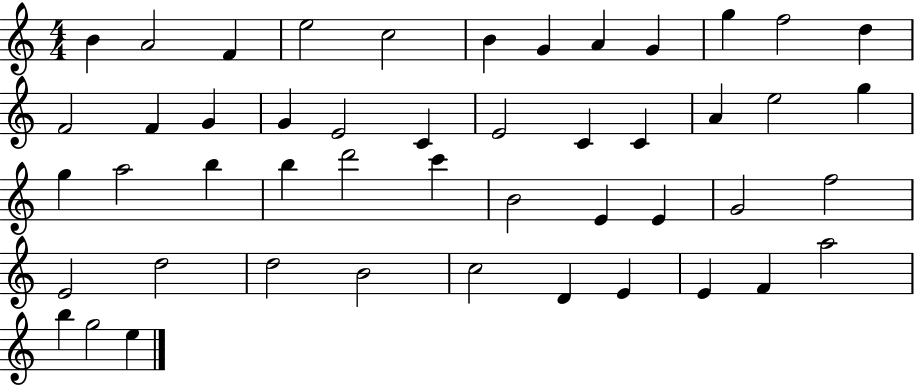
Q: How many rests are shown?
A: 0